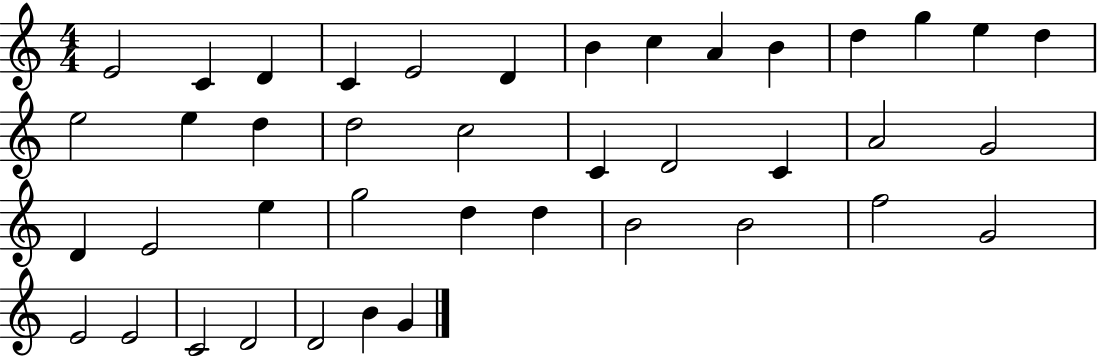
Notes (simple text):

E4/h C4/q D4/q C4/q E4/h D4/q B4/q C5/q A4/q B4/q D5/q G5/q E5/q D5/q E5/h E5/q D5/q D5/h C5/h C4/q D4/h C4/q A4/h G4/h D4/q E4/h E5/q G5/h D5/q D5/q B4/h B4/h F5/h G4/h E4/h E4/h C4/h D4/h D4/h B4/q G4/q